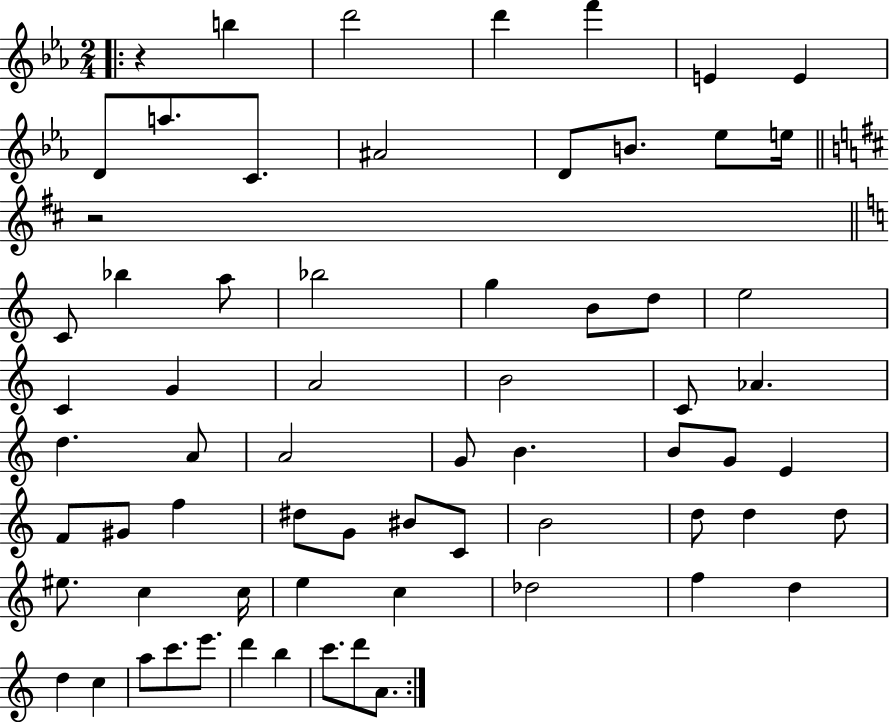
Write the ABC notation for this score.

X:1
T:
M:2/4
L:1/8
K:Eb
|: z2 =b2 | d'4 | d'2 f'2 | =E2 =E2 |
D =a3/2 C3/2 | ^A4 | D =B3/2 e =e/2 ||
K:Bm
z4 ||
K:Am
C _b2 a | _b4 | g2 B d | e4 |
C2 G2 | A4 | B4 | C _A3 |
d3 A | A4 | G B3 | B G E2 |
F ^G f2 | ^d G ^B C | B4 | d d2 d |
^e3/2 c2 c/2 | e2 c2 | _d4 | f2 d2 |
d2 c2 | a c'3/2 e'3/2 | d'2 b2 | c'3/2 d' A3/2 :|